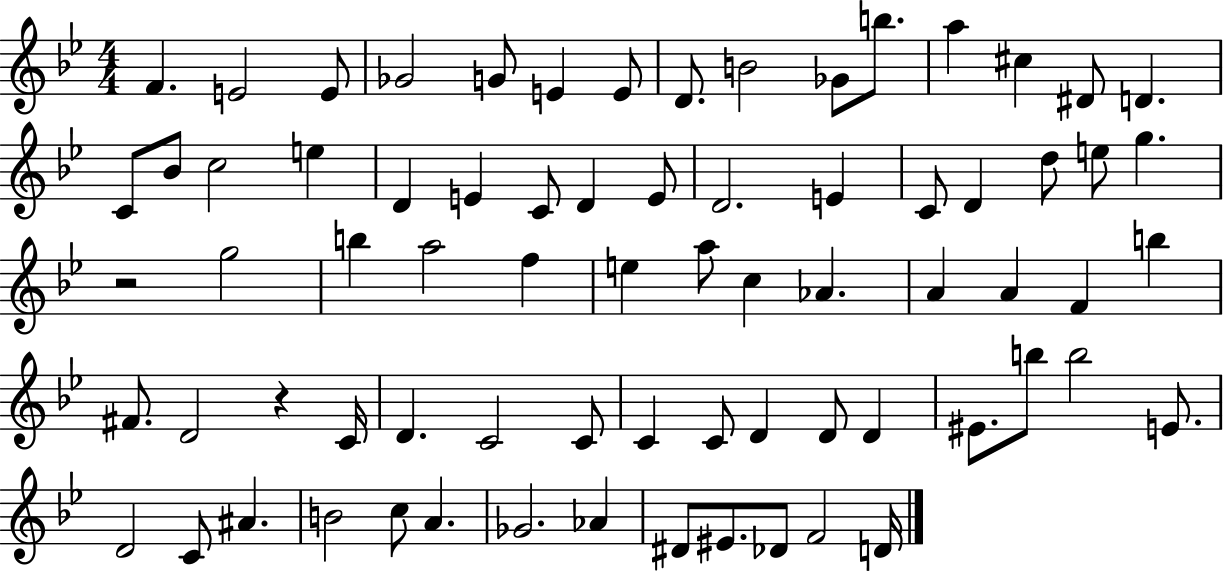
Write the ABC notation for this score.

X:1
T:
M:4/4
L:1/8
K:Bb
F3 =E4 =E | _G4 =G =E2 =E | D3/2 =B4 _G =b3/2 | a2 ^c2 ^D =D3 |
C B c4 =e2 | D2 =E2 C D2 =E | D6 =E2 | C D2 d =e g3 |
z4 g4 | =b2 a4 f2 | =e2 a c2 _A3 | A2 A2 F2 =b2 |
^F3/2 D4 z2 C/2 | D3 C4 C | C2 C D2 D D2 | ^E3/2 =b =b4 =E3/2 |
D4 C ^A3 | =B4 c A3 | _G6 _A2 | ^D ^E3/2 _D F4 =D/2 |]